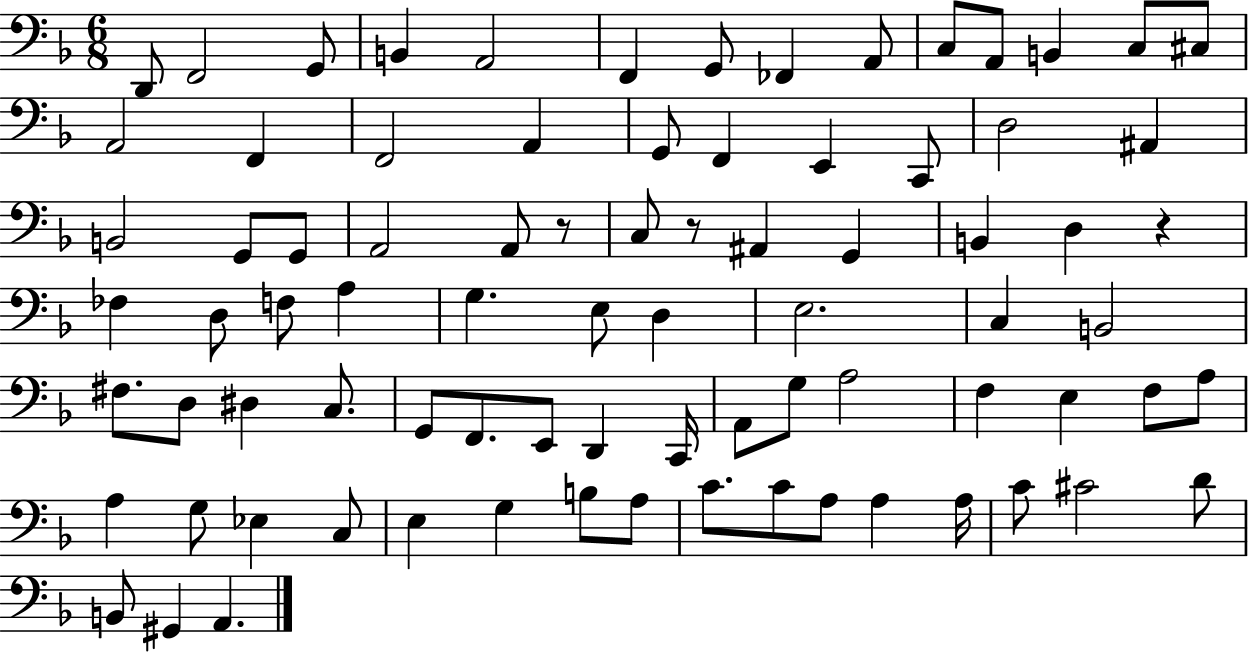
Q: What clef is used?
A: bass